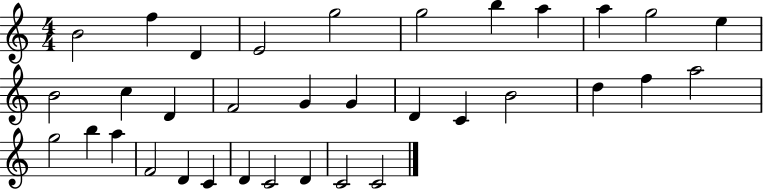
B4/h F5/q D4/q E4/h G5/h G5/h B5/q A5/q A5/q G5/h E5/q B4/h C5/q D4/q F4/h G4/q G4/q D4/q C4/q B4/h D5/q F5/q A5/h G5/h B5/q A5/q F4/h D4/q C4/q D4/q C4/h D4/q C4/h C4/h